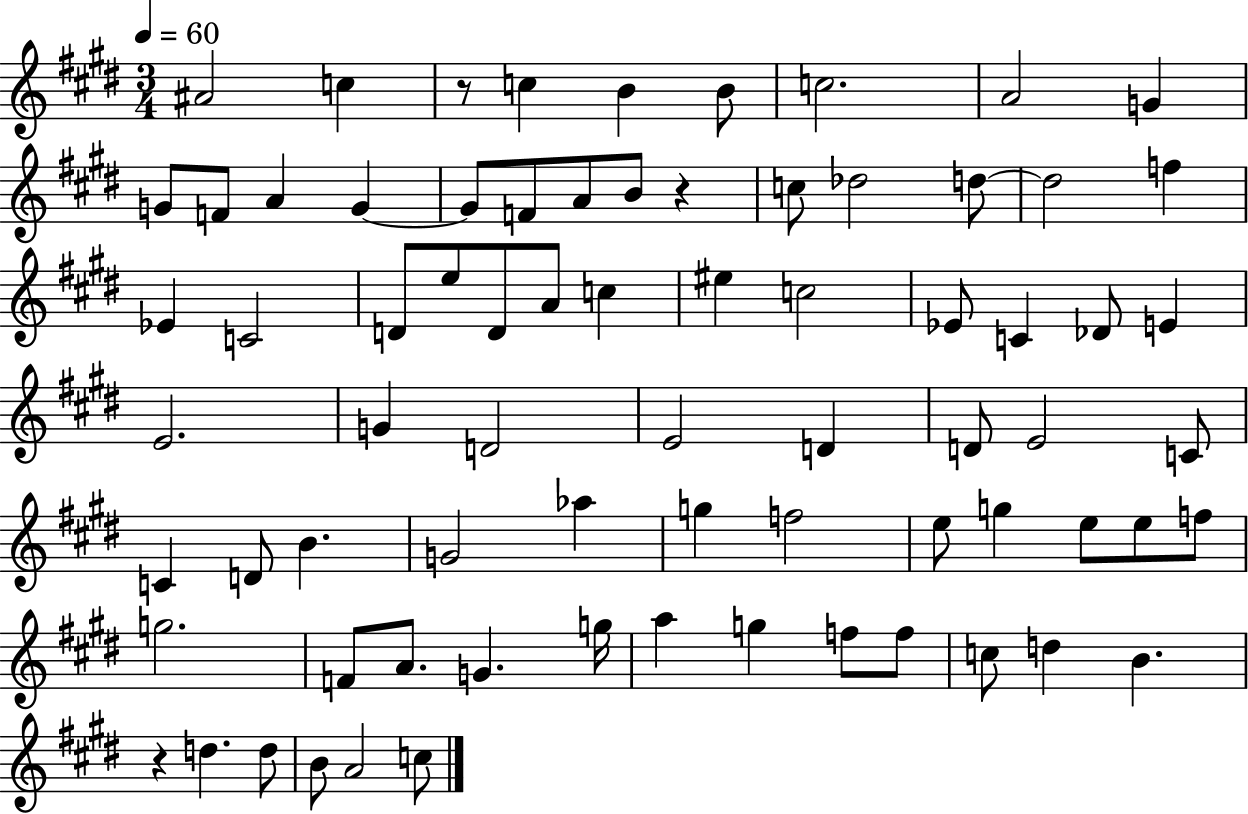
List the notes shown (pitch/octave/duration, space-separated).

A#4/h C5/q R/e C5/q B4/q B4/e C5/h. A4/h G4/q G4/e F4/e A4/q G4/q G4/e F4/e A4/e B4/e R/q C5/e Db5/h D5/e D5/h F5/q Eb4/q C4/h D4/e E5/e D4/e A4/e C5/q E#5/q C5/h Eb4/e C4/q Db4/e E4/q E4/h. G4/q D4/h E4/h D4/q D4/e E4/h C4/e C4/q D4/e B4/q. G4/h Ab5/q G5/q F5/h E5/e G5/q E5/e E5/e F5/e G5/h. F4/e A4/e. G4/q. G5/s A5/q G5/q F5/e F5/e C5/e D5/q B4/q. R/q D5/q. D5/e B4/e A4/h C5/e